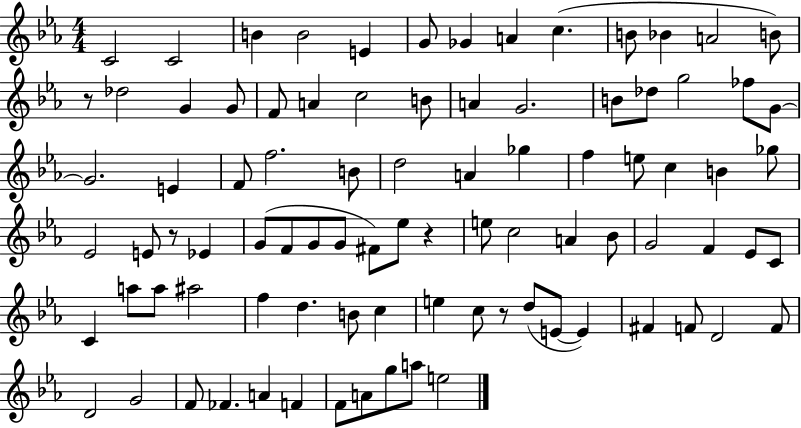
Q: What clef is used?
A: treble